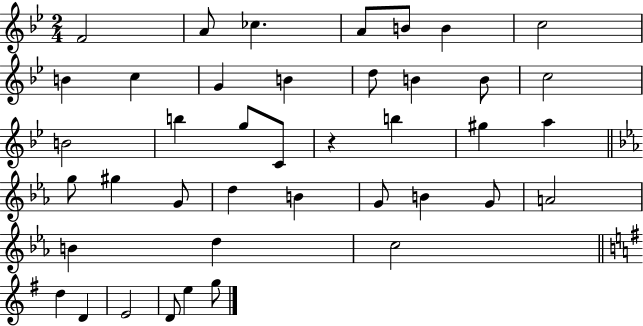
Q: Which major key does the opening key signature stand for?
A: Bb major